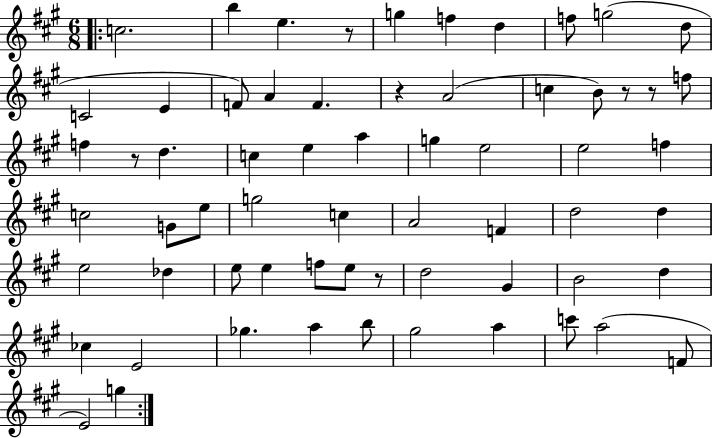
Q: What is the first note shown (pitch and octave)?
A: C5